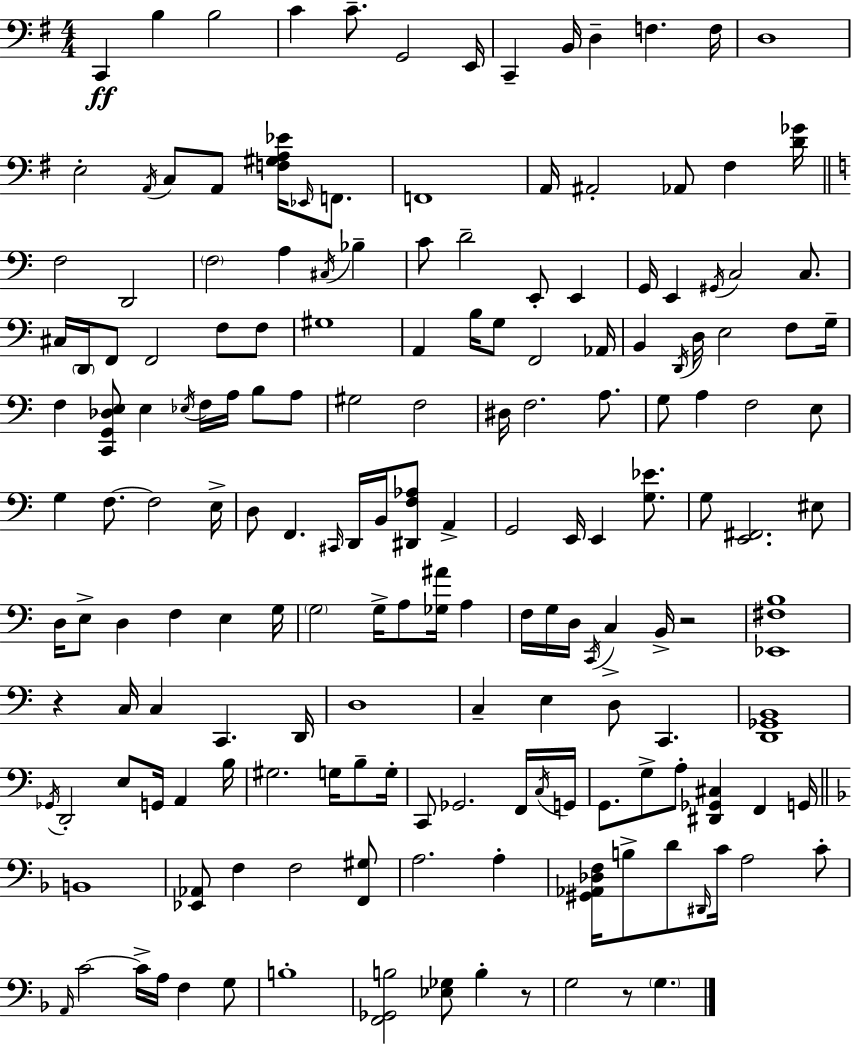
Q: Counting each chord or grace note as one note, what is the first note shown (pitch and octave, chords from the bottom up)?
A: C2